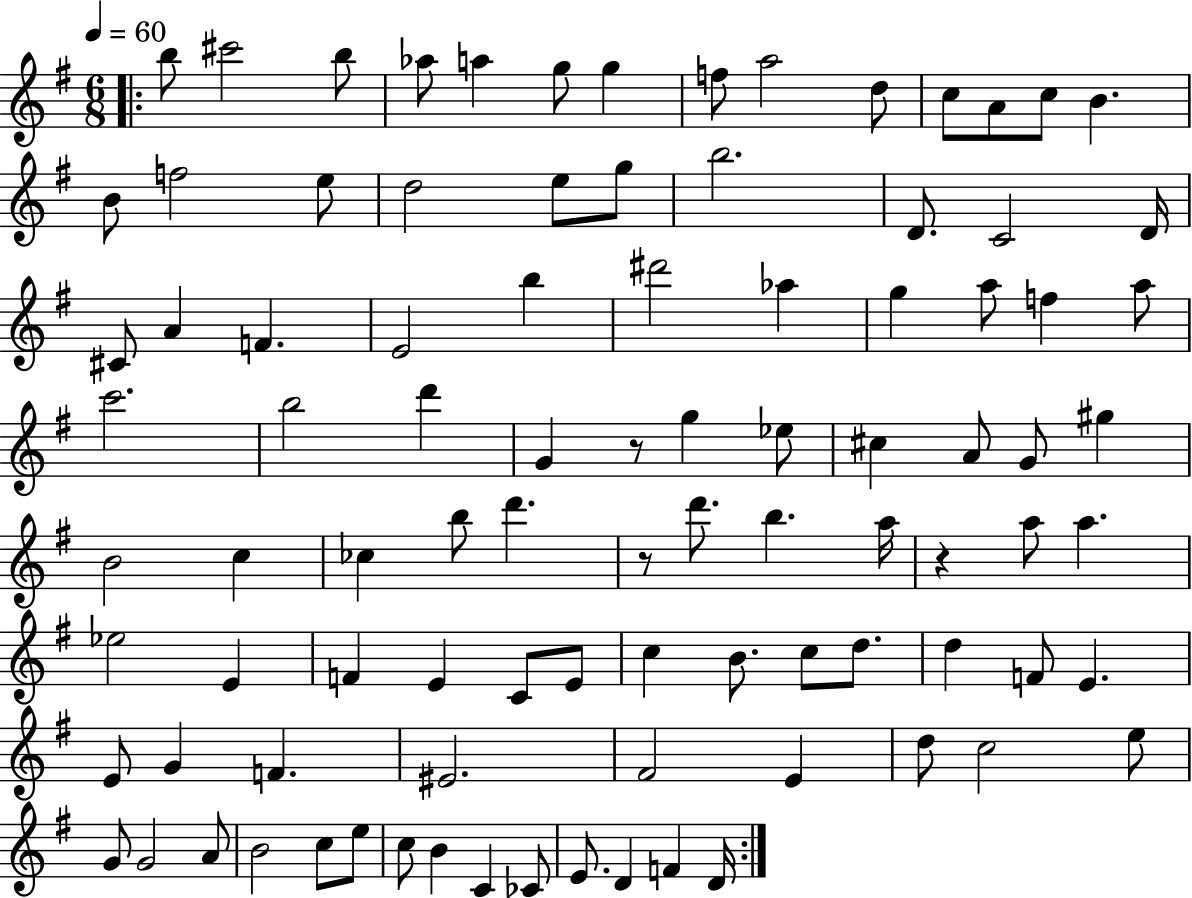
{
  \clef treble
  \numericTimeSignature
  \time 6/8
  \key g \major
  \tempo 4 = 60
  \repeat volta 2 { \bar ".|:" b''8 cis'''2 b''8 | aes''8 a''4 g''8 g''4 | f''8 a''2 d''8 | c''8 a'8 c''8 b'4. | \break b'8 f''2 e''8 | d''2 e''8 g''8 | b''2. | d'8. c'2 d'16 | \break cis'8 a'4 f'4. | e'2 b''4 | dis'''2 aes''4 | g''4 a''8 f''4 a''8 | \break c'''2. | b''2 d'''4 | g'4 r8 g''4 ees''8 | cis''4 a'8 g'8 gis''4 | \break b'2 c''4 | ces''4 b''8 d'''4. | r8 d'''8. b''4. a''16 | r4 a''8 a''4. | \break ees''2 e'4 | f'4 e'4 c'8 e'8 | c''4 b'8. c''8 d''8. | d''4 f'8 e'4. | \break e'8 g'4 f'4. | eis'2. | fis'2 e'4 | d''8 c''2 e''8 | \break g'8 g'2 a'8 | b'2 c''8 e''8 | c''8 b'4 c'4 ces'8 | e'8. d'4 f'4 d'16 | \break }
}